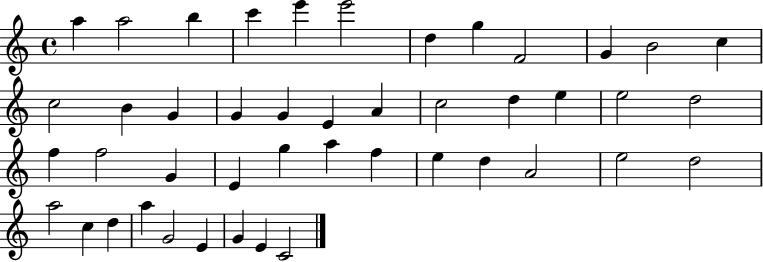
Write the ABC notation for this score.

X:1
T:
M:C
L:1/8
K:C
a2 a4 b2 | c'2 e'2 e'4 | d2 g2 F4 | G2 B4 c2 |
c4 B2 G2 | G2 G2 E2 A2 | c4 d2 e2 | e4 d4 |
f2 f4 G2 | E2 g2 a2 f2 | e2 d2 A4 | e4 d4 |
a4 c2 d2 | a2 G4 E2 | G2 E2 C4 |]